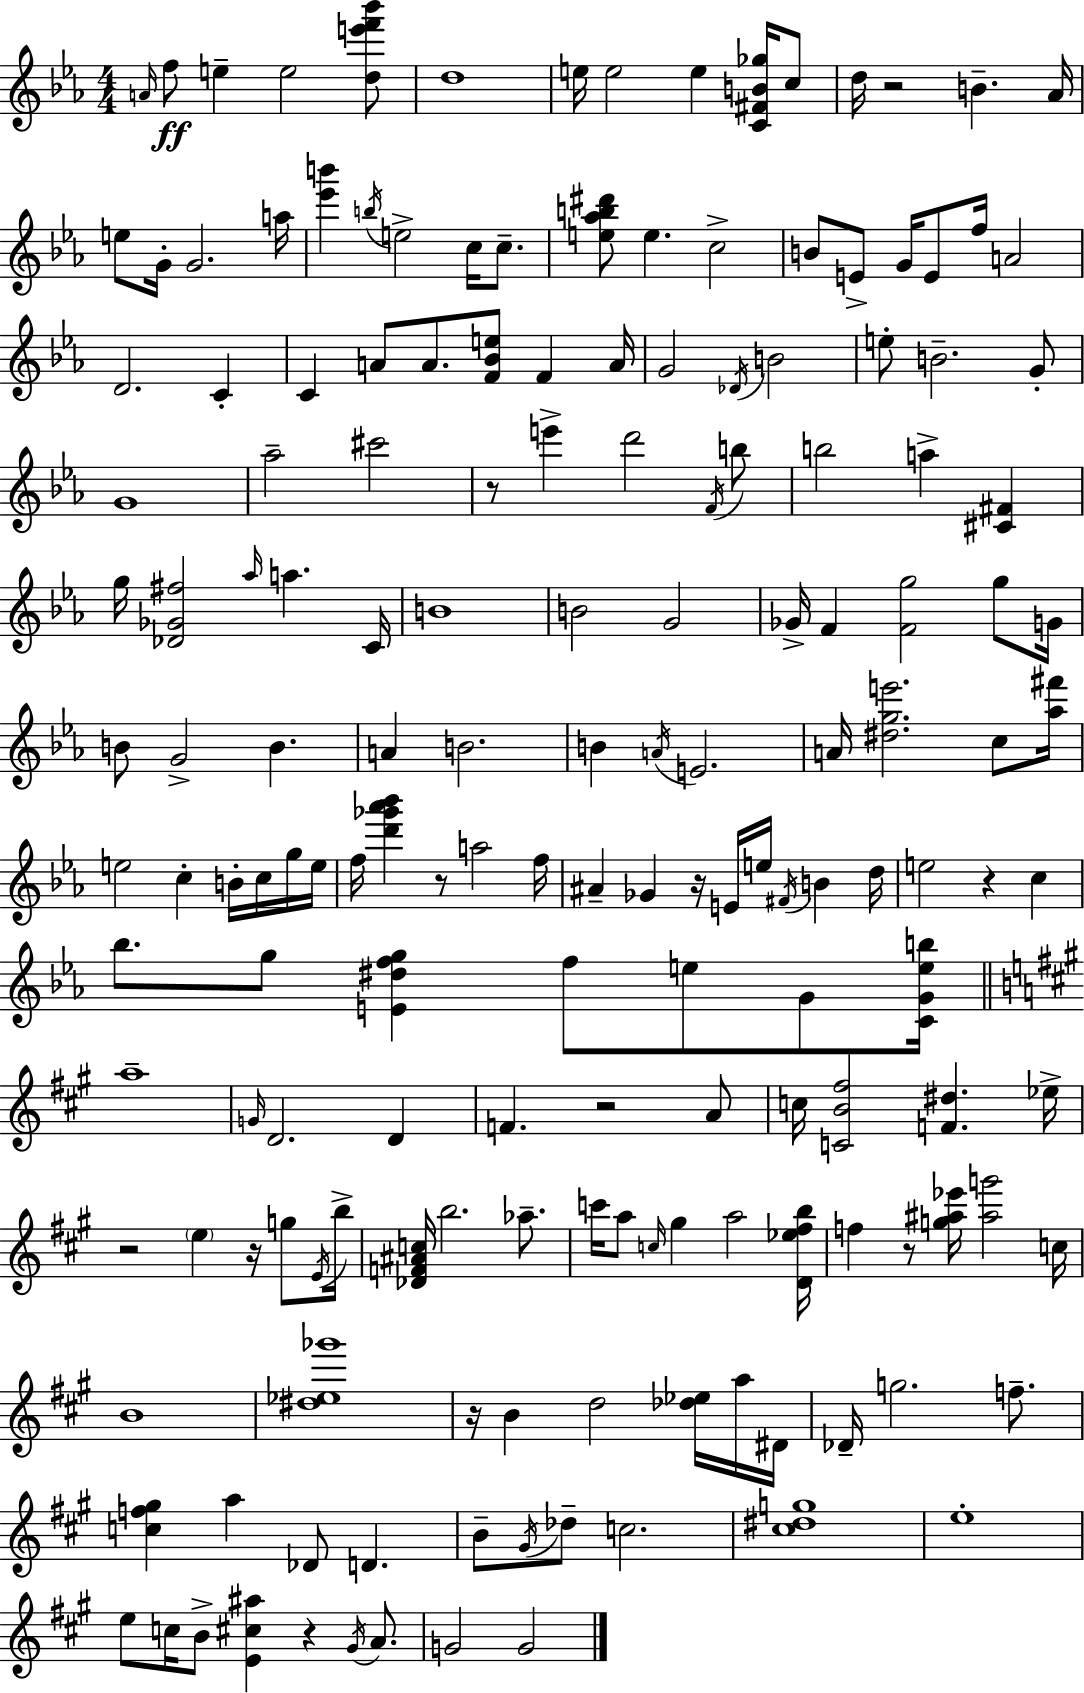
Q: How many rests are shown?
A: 11